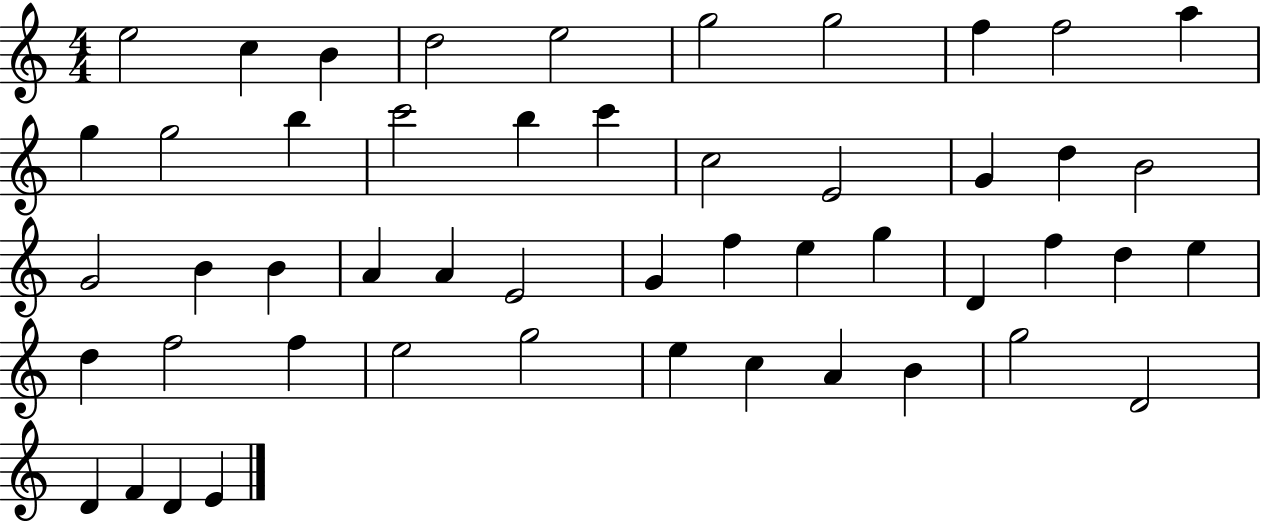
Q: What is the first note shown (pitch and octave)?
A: E5